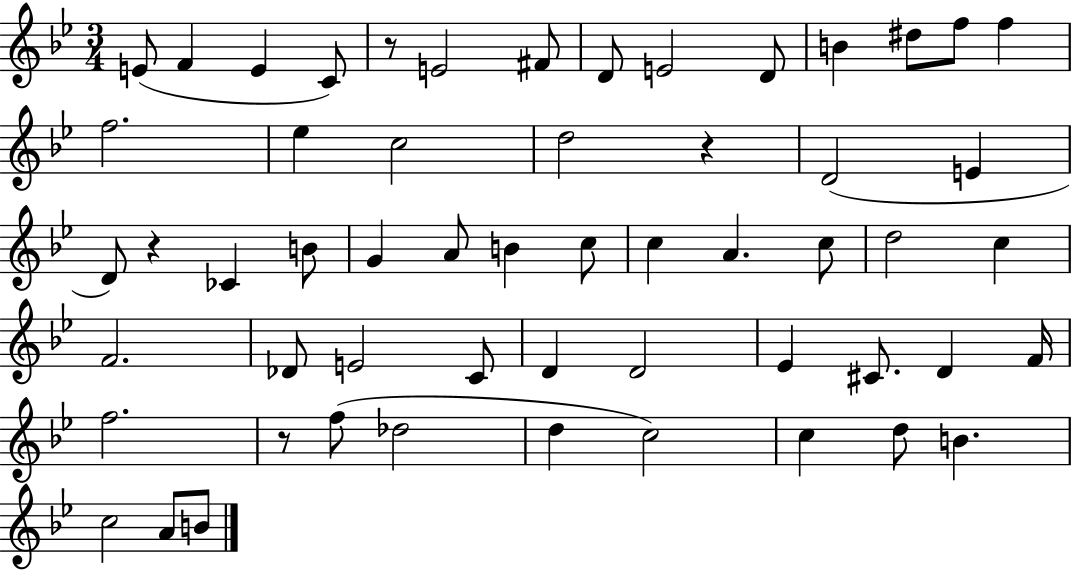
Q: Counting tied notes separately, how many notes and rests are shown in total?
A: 56